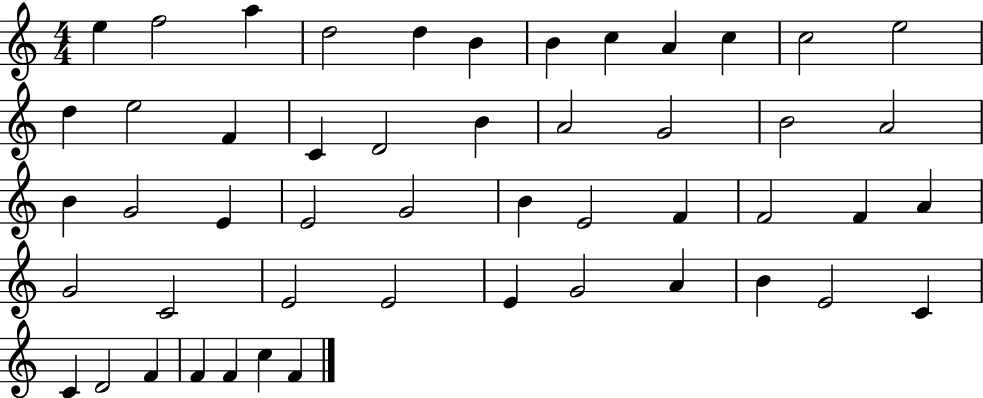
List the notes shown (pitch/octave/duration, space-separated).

E5/q F5/h A5/q D5/h D5/q B4/q B4/q C5/q A4/q C5/q C5/h E5/h D5/q E5/h F4/q C4/q D4/h B4/q A4/h G4/h B4/h A4/h B4/q G4/h E4/q E4/h G4/h B4/q E4/h F4/q F4/h F4/q A4/q G4/h C4/h E4/h E4/h E4/q G4/h A4/q B4/q E4/h C4/q C4/q D4/h F4/q F4/q F4/q C5/q F4/q